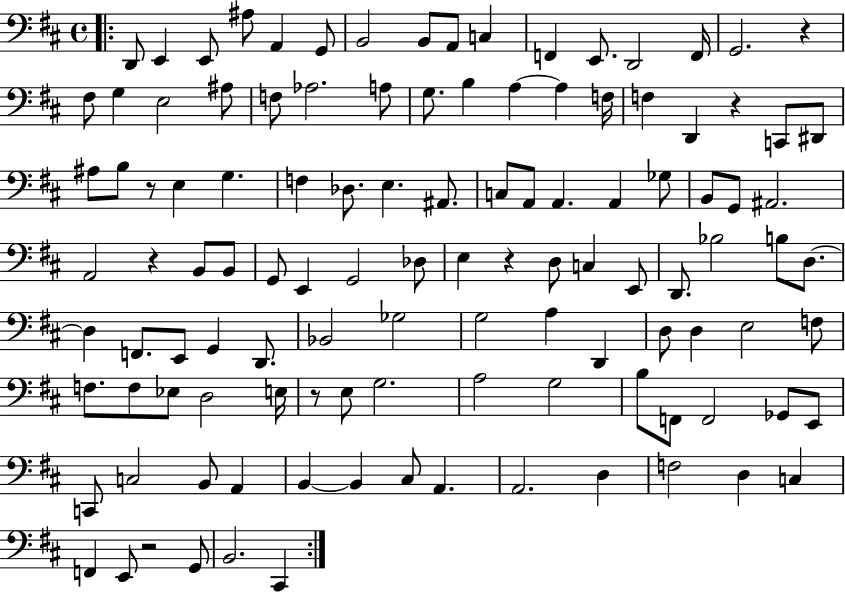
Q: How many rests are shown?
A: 7